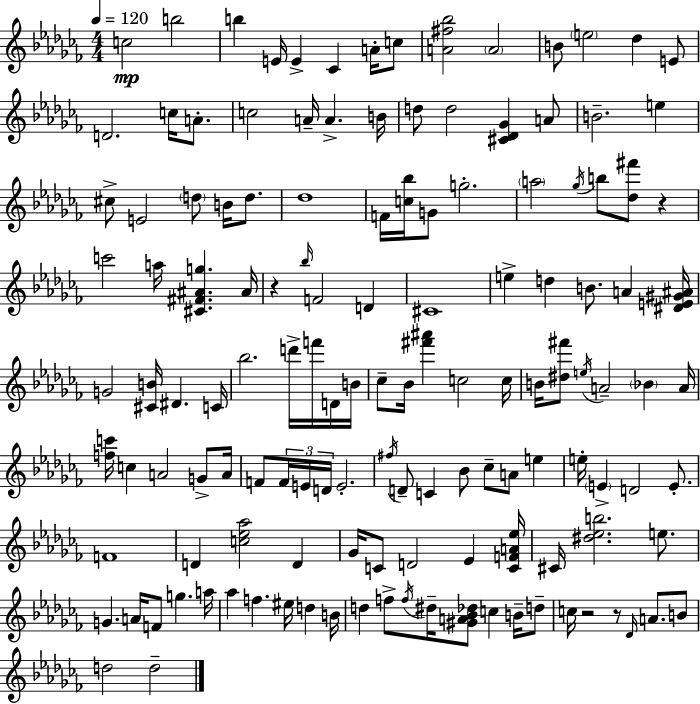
C5/h B5/h B5/q E4/s E4/q Cb4/q A4/s C5/e [A4,F#5,Bb5]/h A4/h B4/e E5/h Db5/q E4/e D4/h. C5/s A4/e. C5/h A4/s A4/q. B4/s D5/e D5/h [C#4,Db4,Gb4]/q A4/e B4/h. E5/q C#5/e E4/h D5/e B4/s D5/e. Db5/w F4/s [C5,Bb5]/s G4/e G5/h. A5/h {Gb5/s} B5/e [Db5,F#6]/e R/q C6/h A5/s [C#4,F#4,A#4,G5]/q. A#4/s R/q {Bb5/s} F4/h D4/q C#4/w E5/q D5/q B4/e. A4/q [D#4,E4,G#4,A#4]/s G4/h [C#4,B4]/s D#4/q. C4/s Bb5/h. D6/s F6/s D4/s B4/s Cb5/e Bb4/s [F#6,A#6]/q C5/h C5/s B4/s [D#5,F#6]/e {E5/s} A4/h Bb4/q A4/s [F5,C6]/s C5/q A4/h G4/e A4/s F4/e 3(F4/s E4/s D4/s) E4/h. {F#5/s} D4/e C4/q Bb4/e Cb5/e A4/e E5/q E5/s E4/q D4/h E4/e. F4/w D4/q [C5,Eb5,Ab5]/h D4/q Gb4/s C4/e D4/h Eb4/q [C4,F4,A4,Eb5]/s C#4/s [D#5,Eb5,B5]/h. E5/e. G4/q. A4/s F4/e G5/q. A5/s Ab5/q F5/q. E#5/s D5/q B4/s D5/q F5/e {F5/s} D#5/s [G#4,A4,Bb4,Db5]/e C5/q B4/s D5/e C5/s R/h R/e {Db4/s} A4/e. B4/e D5/h D5/h